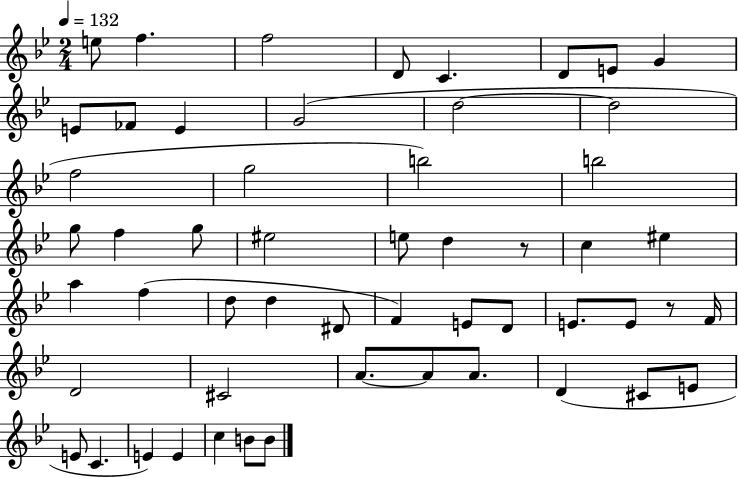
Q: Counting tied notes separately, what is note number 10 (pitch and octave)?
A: Fb4